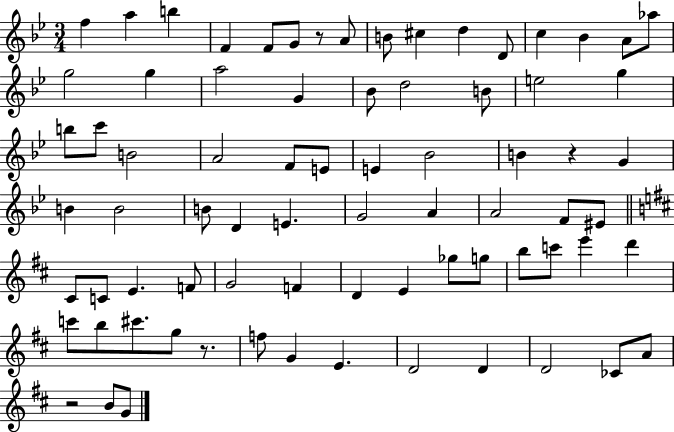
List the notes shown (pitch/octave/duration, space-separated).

F5/q A5/q B5/q F4/q F4/e G4/e R/e A4/e B4/e C#5/q D5/q D4/e C5/q Bb4/q A4/e Ab5/e G5/h G5/q A5/h G4/q Bb4/e D5/h B4/e E5/h G5/q B5/e C6/e B4/h A4/h F4/e E4/e E4/q Bb4/h B4/q R/q G4/q B4/q B4/h B4/e D4/q E4/q. G4/h A4/q A4/h F4/e E#4/e C#4/e C4/e E4/q. F4/e G4/h F4/q D4/q E4/q Gb5/e G5/e B5/e C6/e E6/q D6/q C6/e B5/e C#6/e. G5/e R/e. F5/e G4/q E4/q. D4/h D4/q D4/h Cb4/e A4/e R/h B4/e G4/e